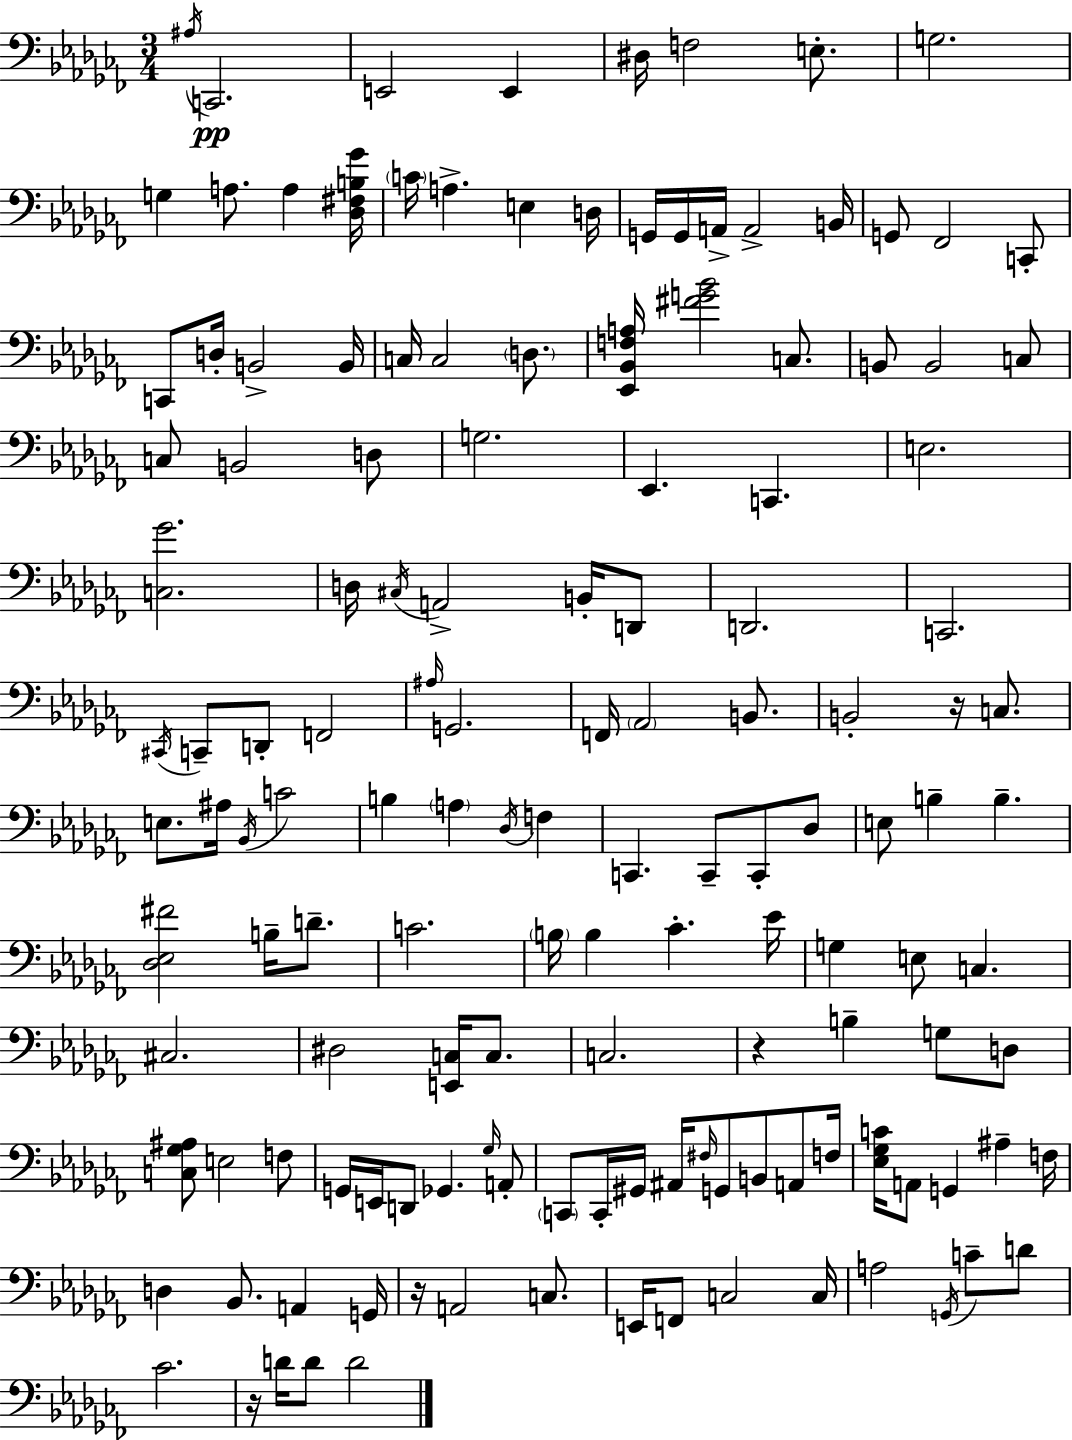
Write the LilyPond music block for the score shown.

{
  \clef bass
  \numericTimeSignature
  \time 3/4
  \key aes \minor
  \acciaccatura { ais16 }\pp c,2. | e,2 e,4 | dis16 f2 e8.-. | g2. | \break g4 a8. a4 <des fis b ges'>16 | \parenthesize c'16 a4.-> e4 d16 | g,16 g,16 a,16-> a,2-> b,16 | g,8 fes,2 c,8-. | \break c,8 d16-. b,2-> b,16 | c16 c2 \parenthesize d8. | <ees, bes, f a>16 <fis' g' bes'>2 c8. | b,8 b,2 c8 | \break c8 b,2 d8 | g2. | ees,4. c,4. | e2. | \break <c ges'>2. | d16 \acciaccatura { cis16 } a,2-> b,16-. d,8 | d,2. | c,2. | \break \acciaccatura { cis,16 } c,8-- d,8-. f,2 | \grace { ais16 } g,2. | f,16 \parenthesize aes,2 b,8. | b,2-. r16 c8. | \break e8. ais16 \acciaccatura { bes,16 } c'2 | b4 \parenthesize a4 \acciaccatura { des16 } f4 | c,4. c,8-- c,8-. des8 | e8 b4-- b4.-- | \break <des ees fis'>2 b16-- d'8.-- | c'2. | \parenthesize b16 b4 ces'4.-. ees'16 | g4 e8 c4. | \break cis2. | dis2 <e, c>16 c8. | c2. | r4 b4-- g8 d8 | \break <c ges ais>8 e2 f8 | g,16 e,16 d,8 ges,4. \grace { ges16 } a,8-. | \parenthesize c,8 c,16-. gis,16 ais,16 \grace { fis16 } g,8 b,8 a,8 f16 | <ees ges c'>16 a,8 g,4 ais4-- f16 | \break d4 bes,8. a,4 g,16 | r16 a,2 c8. | e,16 f,8 c2 c16 | a2 \acciaccatura { g,16 } c'8-- d'8 | \break ces'2. | r16 d'16 d'8 d'2 | \bar "|."
}